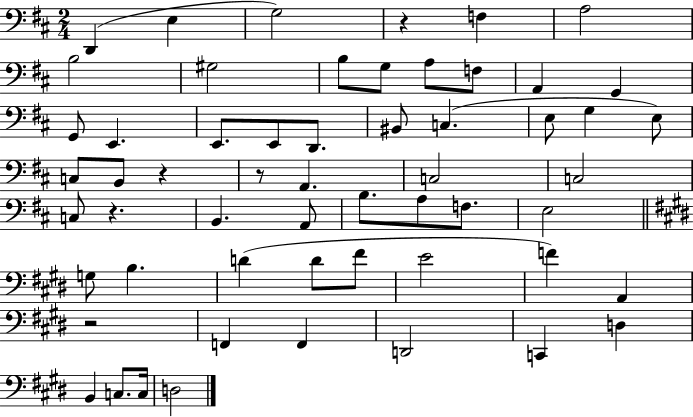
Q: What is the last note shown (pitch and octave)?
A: D3